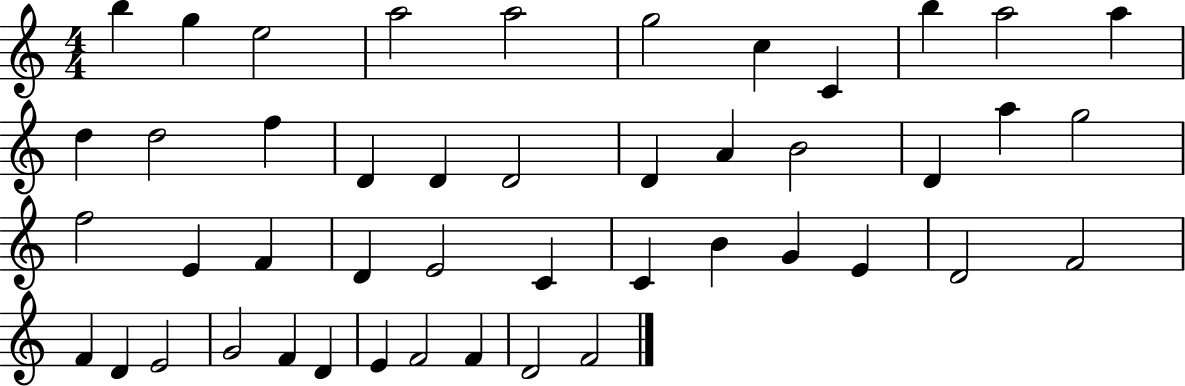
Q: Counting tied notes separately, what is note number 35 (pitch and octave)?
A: F4